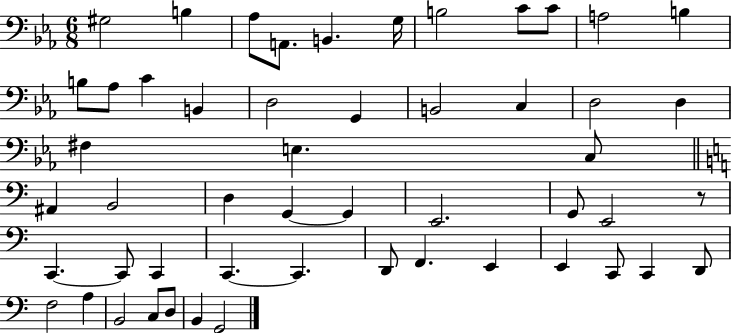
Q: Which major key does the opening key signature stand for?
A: Eb major